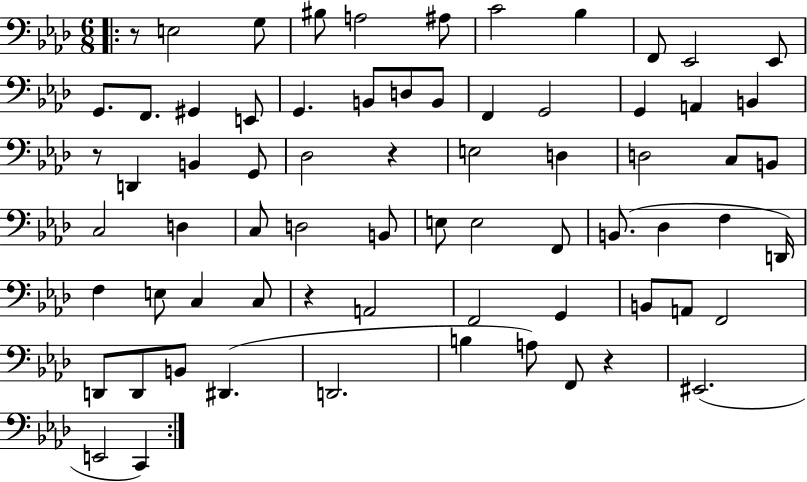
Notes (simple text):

R/e E3/h G3/e B#3/e A3/h A#3/e C4/h Bb3/q F2/e Eb2/h Eb2/e G2/e. F2/e. G#2/q E2/e G2/q. B2/e D3/e B2/e F2/q G2/h G2/q A2/q B2/q R/e D2/q B2/q G2/e Db3/h R/q E3/h D3/q D3/h C3/e B2/e C3/h D3/q C3/e D3/h B2/e E3/e E3/h F2/e B2/e. Db3/q F3/q D2/s F3/q E3/e C3/q C3/e R/q A2/h F2/h G2/q B2/e A2/e F2/h D2/e D2/e B2/e D#2/q. D2/h. B3/q A3/e F2/e R/q E#2/h. E2/h C2/q